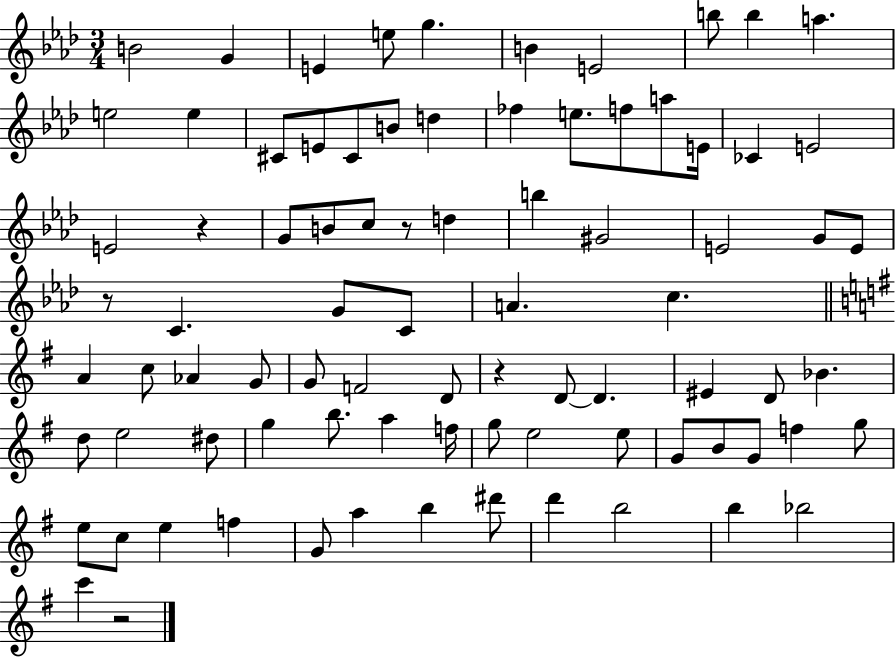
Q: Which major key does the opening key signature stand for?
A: Ab major